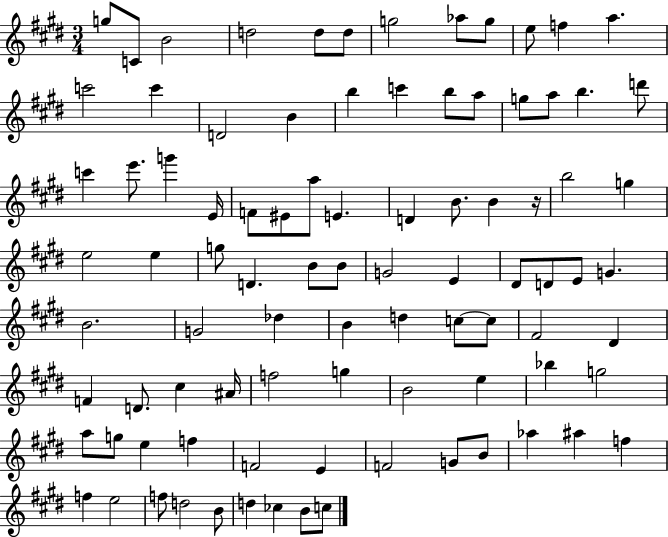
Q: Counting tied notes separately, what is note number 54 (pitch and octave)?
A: D5